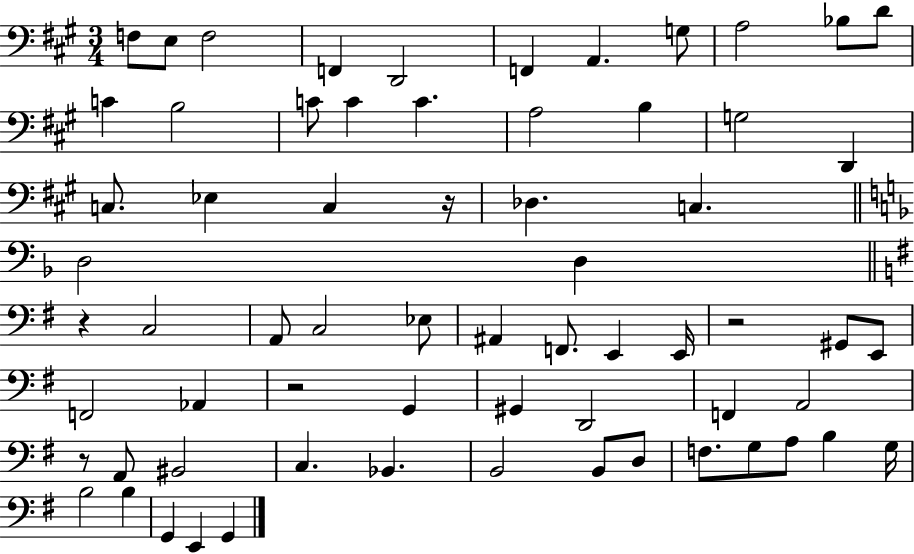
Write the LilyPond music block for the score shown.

{
  \clef bass
  \numericTimeSignature
  \time 3/4
  \key a \major
  f8 e8 f2 | f,4 d,2 | f,4 a,4. g8 | a2 bes8 d'8 | \break c'4 b2 | c'8 c'4 c'4. | a2 b4 | g2 d,4 | \break c8. ees4 c4 r16 | des4. c4. | \bar "||" \break \key f \major d2 d4 | \bar "||" \break \key e \minor r4 c2 | a,8 c2 ees8 | ais,4 f,8. e,4 e,16 | r2 gis,8 e,8 | \break f,2 aes,4 | r2 g,4 | gis,4 d,2 | f,4 a,2 | \break r8 a,8 bis,2 | c4. bes,4. | b,2 b,8 d8 | f8. g8 a8 b4 g16 | \break b2 b4 | g,4 e,4 g,4 | \bar "|."
}